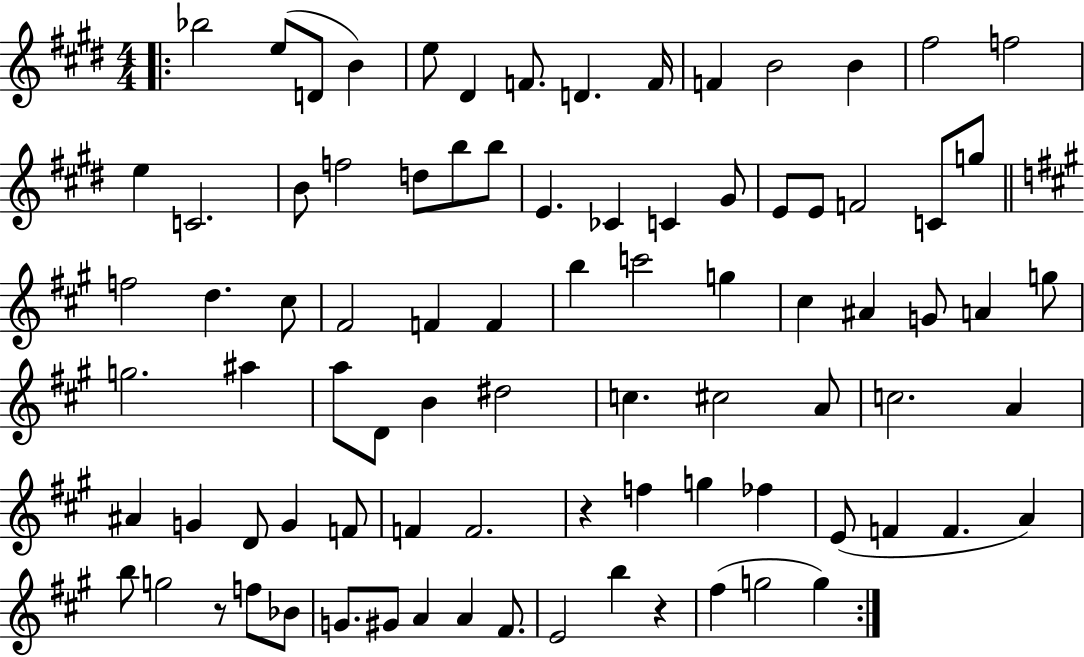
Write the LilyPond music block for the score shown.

{
  \clef treble
  \numericTimeSignature
  \time 4/4
  \key e \major
  \repeat volta 2 { \bar ".|:" bes''2 e''8( d'8 b'4) | e''8 dis'4 f'8. d'4. f'16 | f'4 b'2 b'4 | fis''2 f''2 | \break e''4 c'2. | b'8 f''2 d''8 b''8 b''8 | e'4. ces'4 c'4 gis'8 | e'8 e'8 f'2 c'8 g''8 | \break \bar "||" \break \key a \major f''2 d''4. cis''8 | fis'2 f'4 f'4 | b''4 c'''2 g''4 | cis''4 ais'4 g'8 a'4 g''8 | \break g''2. ais''4 | a''8 d'8 b'4 dis''2 | c''4. cis''2 a'8 | c''2. a'4 | \break ais'4 g'4 d'8 g'4 f'8 | f'4 f'2. | r4 f''4 g''4 fes''4 | e'8( f'4 f'4. a'4) | \break b''8 g''2 r8 f''8 bes'8 | g'8. gis'8 a'4 a'4 fis'8. | e'2 b''4 r4 | fis''4( g''2 g''4) | \break }
}